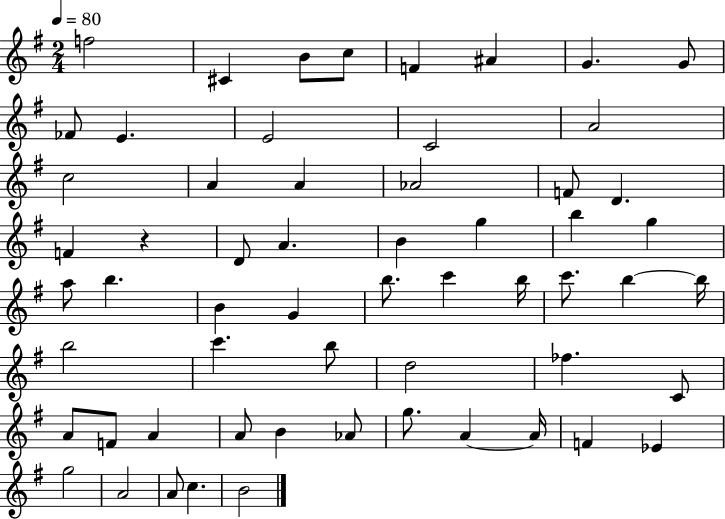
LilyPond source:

{
  \clef treble
  \numericTimeSignature
  \time 2/4
  \key g \major
  \tempo 4 = 80
  f''2 | cis'4 b'8 c''8 | f'4 ais'4 | g'4. g'8 | \break fes'8 e'4. | e'2 | c'2 | a'2 | \break c''2 | a'4 a'4 | aes'2 | f'8 d'4. | \break f'4 r4 | d'8 a'4. | b'4 g''4 | b''4 g''4 | \break a''8 b''4. | b'4 g'4 | b''8. c'''4 b''16 | c'''8. b''4~ b''16 | \break b''2 | c'''4. b''8 | d''2 | fes''4. c'8 | \break a'8 f'8 a'4 | a'8 b'4 aes'8 | g''8. a'4~ a'16 | f'4 ees'4 | \break g''2 | a'2 | a'8 c''4. | b'2 | \break \bar "|."
}